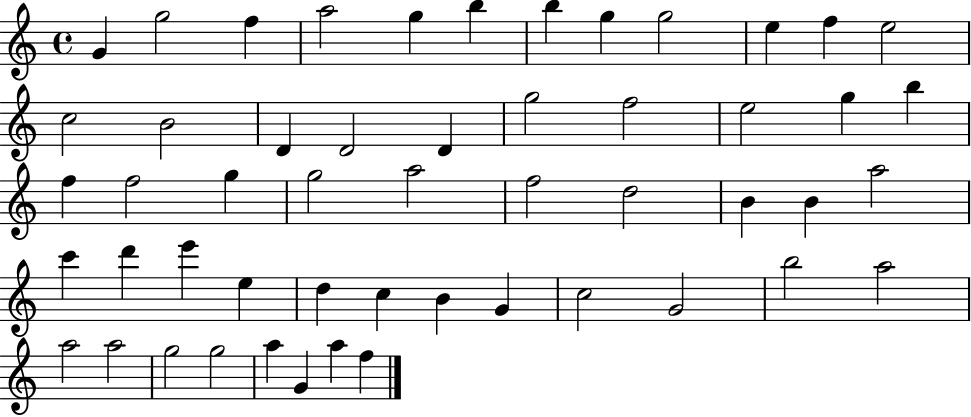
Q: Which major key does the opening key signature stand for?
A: C major